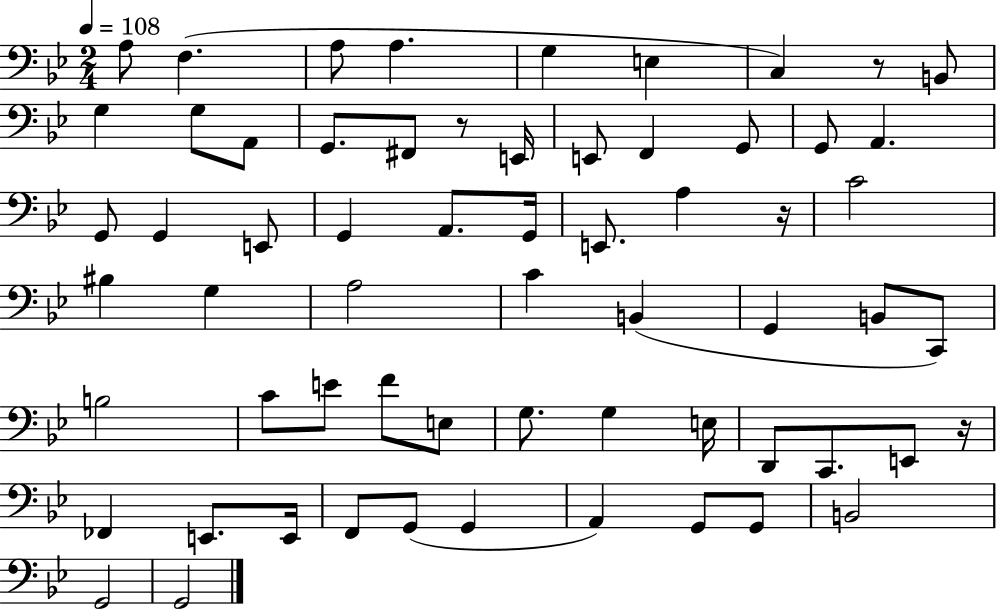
{
  \clef bass
  \numericTimeSignature
  \time 2/4
  \key bes \major
  \tempo 4 = 108
  a8 f4.( | a8 a4. | g4 e4 | c4) r8 b,8 | \break g4 g8 a,8 | g,8. fis,8 r8 e,16 | e,8 f,4 g,8 | g,8 a,4. | \break g,8 g,4 e,8 | g,4 a,8. g,16 | e,8. a4 r16 | c'2 | \break bis4 g4 | a2 | c'4 b,4( | g,4 b,8 c,8) | \break b2 | c'8 e'8 f'8 e8 | g8. g4 e16 | d,8 c,8. e,8 r16 | \break fes,4 e,8. e,16 | f,8 g,8( g,4 | a,4) g,8 g,8 | b,2 | \break g,2 | g,2 | \bar "|."
}